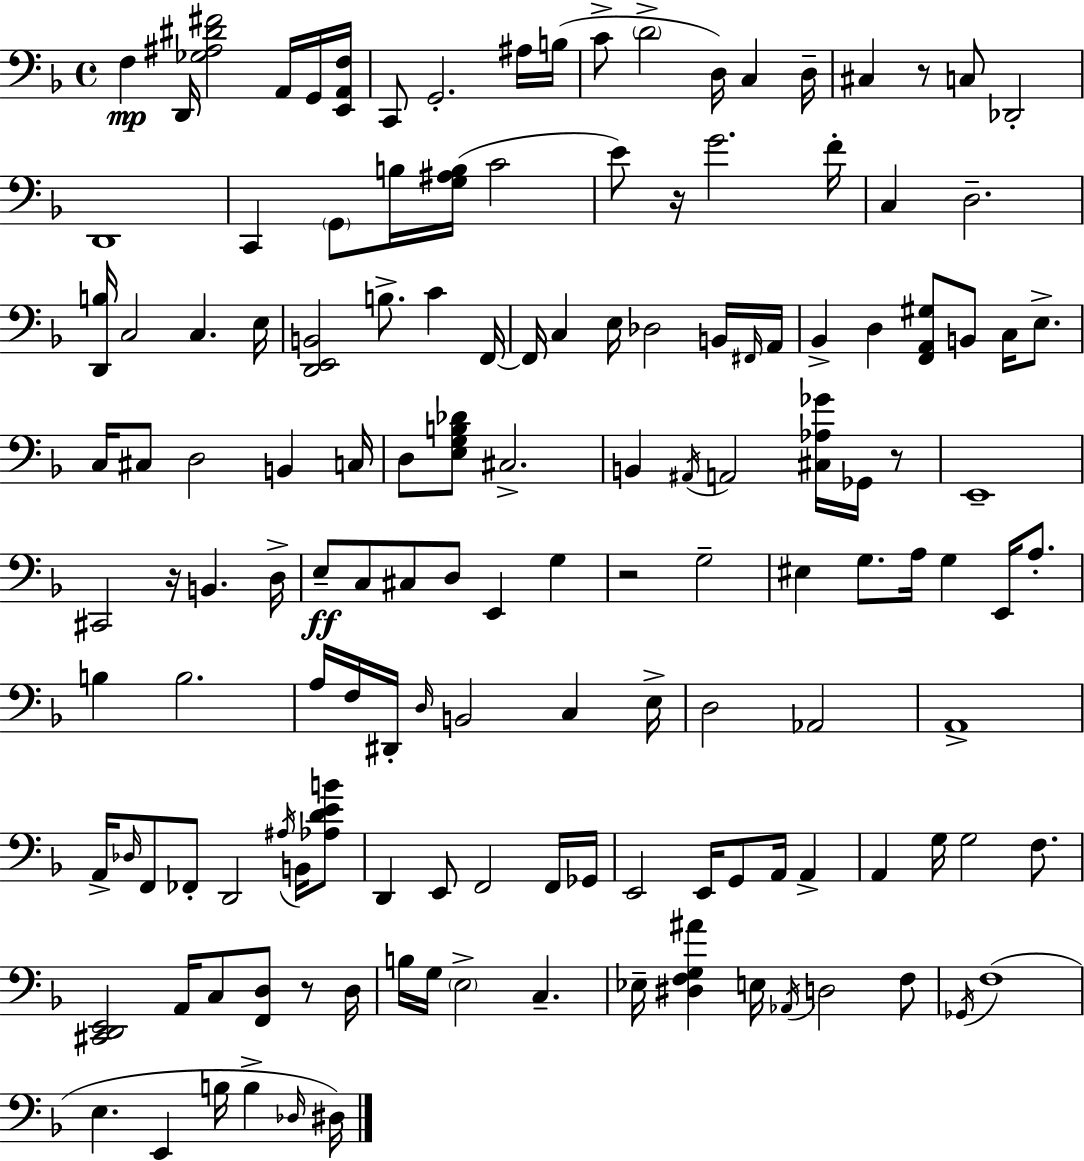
X:1
T:
M:C
L:1/8
K:Dm clef=bass
!mp!F,2 D,,/2 [_G,^A,^D^F]4 =A,,/2 =G,,/2 [E,,=A,,=F,]/2 | C,, .G,,6 ^A,/2 (=B,/2 | !accent!C !accent!D4 D,/2) C,2 !tenuto!D,/2 | ^C,2 z =C, ._D,,4 |
D,,8 | C,,2 G,, =B,/2 ([G,^A,=B,]/2 C4 | E) z/2 G6 .F/2 | C,2 !tenuto!D,6 |
[D,,=B,]/2 C,4 C,3 E,/2 | [D,,E,,=B,,]4 !accent!=B,3/2 C2 F,,/2- | F,,/2 C,2 E,/2 _D,4 =B,,/2 {^F,,/2} A,,/2 | !accent!B,,2 D,2 [F,,A,,^G,] =B,, C,/2 !accent!E,3/2 |
C,/2 ^C, D,4 =B,,2 =C,/2 | D, [E,G,=B,_D] !accent!^C,6 | =B,,2 {/^A,,/2} =A,,4 [^C,_A,_G]/2 _G,,/2 z | !tenuto!E,,8 |
^C,,4 z/2 =B,,3 !accent!D,/2 | !ff!!tenuto!E, C, ^C, D, E,,2 G,2 | z4 !tenuto!G,4 | ^E,2 G,3/2 A,/2 G,2 =E,,/2 .A,3/2 |
=B,2 =B,6 | A,/2 F,/2 .^D,,/2 {=D,/2} =B,,4 C,2 !accent!E,/2 | D,4 _A,,4 | !accent!A,,8 |
!accent!A,,/2 {_D,/2} F,, ._F,, =D,,4 {/^A,/2} =B,,/2 [_A,=DE=B] | D,,2 E,, F,,4 F,,/2 _G,,/2 | E,,4 E,,/2 G,, A,,/2 !accent!A,,2 | A,,2 G,/2 G,4 F,3/2 |
[^C,,D,,E,,]4 A,,/2 =C, [F,,D,] z D,/2 | =B,/2 G,/2 !accent!E,4 !tenuto!C,3 | !tenuto!_E,/2 [^D,F,G,^A]2 =E,/2 {/_A,,/2} =D,4 F, | {/_G,,/2} (F,8 |
E,3 E,,2 =B,/2 !accent!=B,2 {_D,/2} ^D,/2) |]